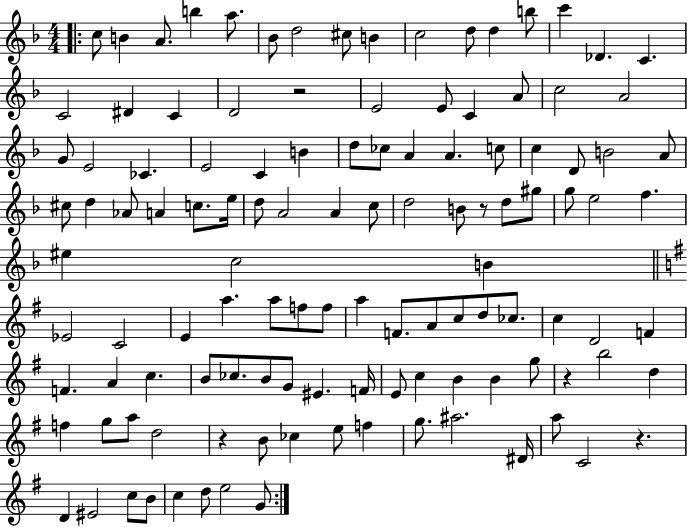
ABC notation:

X:1
T:
M:4/4
L:1/8
K:F
|: c =B2 A3/2 =b2 a3/2 | B d4 ^c =B2 | c4 d d2 =b | c'2 _D3 C3 |
C4 ^D2 C2 | D4 z4 | E4 E C2 A | c4 A4 |
G E4 _C3 | E4 C2 =B2 | d _c A2 A3 =c | c2 D =B4 A |
^c d2 _A =A2 =c3/2 e/2 | d A4 A2 c | d4 =B z d ^g | g e4 f3 |
^e2 c4 =B2 ||
K:Em
_E4 C4 | E2 a3 a =f =f | a2 =F3/2 A c d _c3/2 | c2 D4 =F2 |
=F3 A2 c3 | B _c3/2 B G ^E3 =F/2 | E c2 B2 B2 g | z2 b4 d2 |
=f2 g a d4 | z2 B _c2 e =f2 | g3/2 ^a6 ^D/2 | a C4 z3 |
D2 ^E4 c B | c2 d e4 G :|